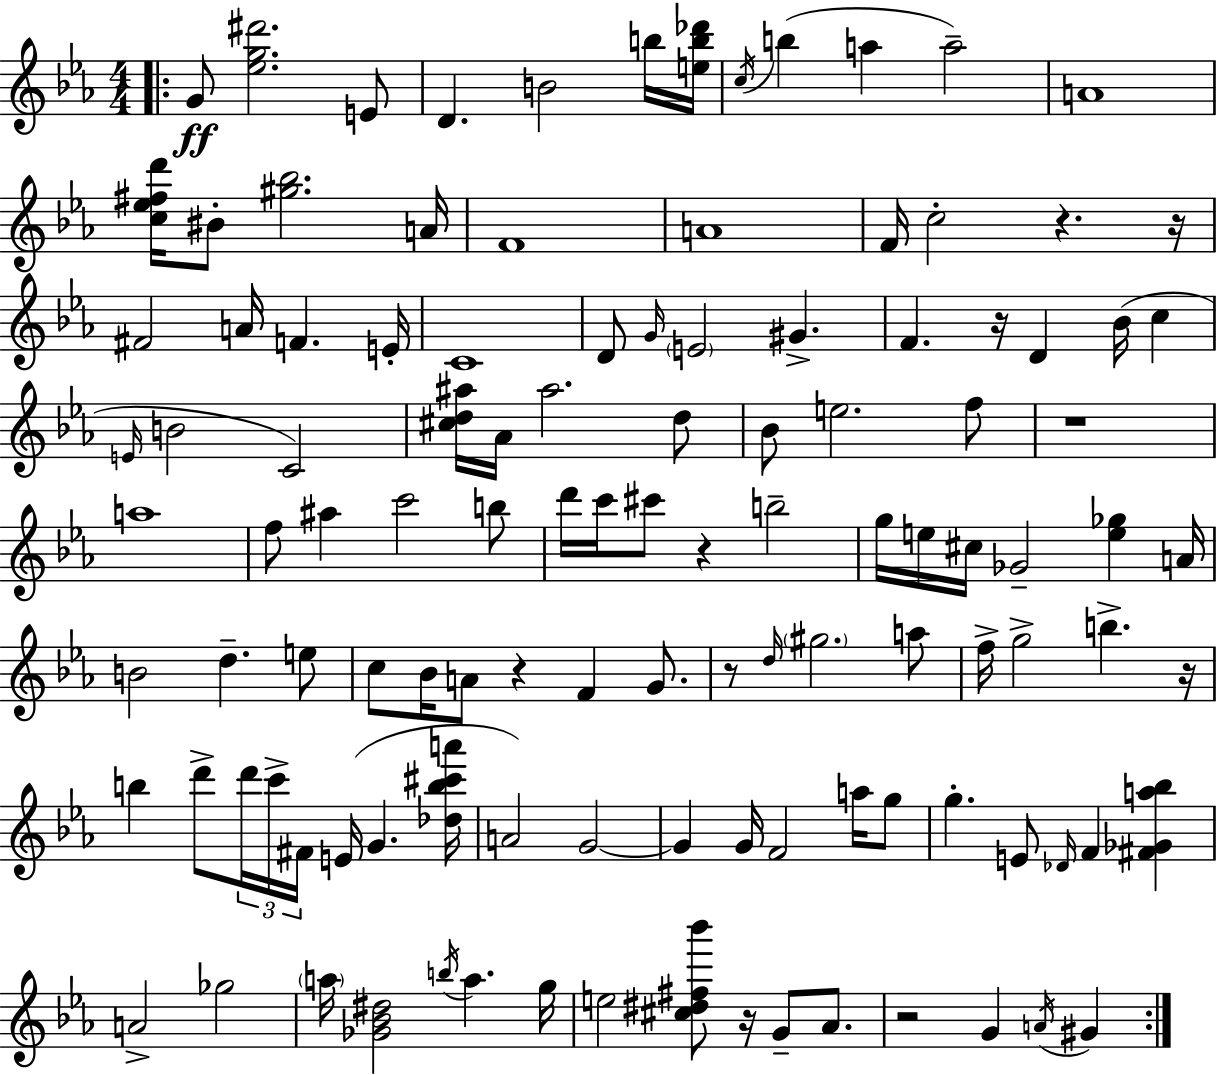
{
  \clef treble
  \numericTimeSignature
  \time 4/4
  \key ees \major
  \repeat volta 2 { \bar ".|:" g'8\ff <ees'' g'' dis'''>2. e'8 | d'4. b'2 b''16 <e'' b'' des'''>16 | \acciaccatura { c''16 }( b''4 a''4 a''2--) | a'1 | \break <c'' ees'' fis'' d'''>16 bis'8-. <gis'' bes''>2. a'16 | f'1 | a'1 | f'16 c''2-. r4. r16 | \break fis'2 a'16 f'4. e'16-. | c'1 | d'8 \grace { g'16 } \parenthesize e'2 gis'4.-> | f'4. r16 d'4 bes'16( c''4 | \break \grace { e'16 } b'2 c'2) | <cis'' d'' ais''>16 aes'16 ais''2. d''8 | bes'8 e''2. f''8 | r1 | \break a''1 | f''8 ais''4 c'''2 b''8 | d'''16 c'''16 cis'''8 r4 b''2-- | g''16 e''16 cis''16 ges'2-- <e'' ges''>4 a'16 | \break b'2 d''4.-- e''8 | c''8 bes'16 a'8 r4 f'4 g'8. | r8 \grace { d''16 } \parenthesize gis''2. a''8 | f''16-> g''2-> b''4.-> r16 | \break b''4 d'''8-> \tuplet 3/2 { d'''16 c'''16-> fis'16 } e'16( g'4. <des'' b'' cis''' a'''>16 | a'2) g'2~ | g'4 g'16 f'2 a''16 g''8 | g''4.-. e'8 \grace { des'16 } f'4 <fis' ges' a'' bes''>4 | \break a'2-> ges''2 | \parenthesize a''16 <ges' bes' dis''>2 \acciaccatura { b''16 } a''4. g''16 | e''2 <cis'' dis'' fis'' bes'''>8 r16 g'8-- aes'8. | r2 g'4 \acciaccatura { a'16 } gis'4 | \break }
}